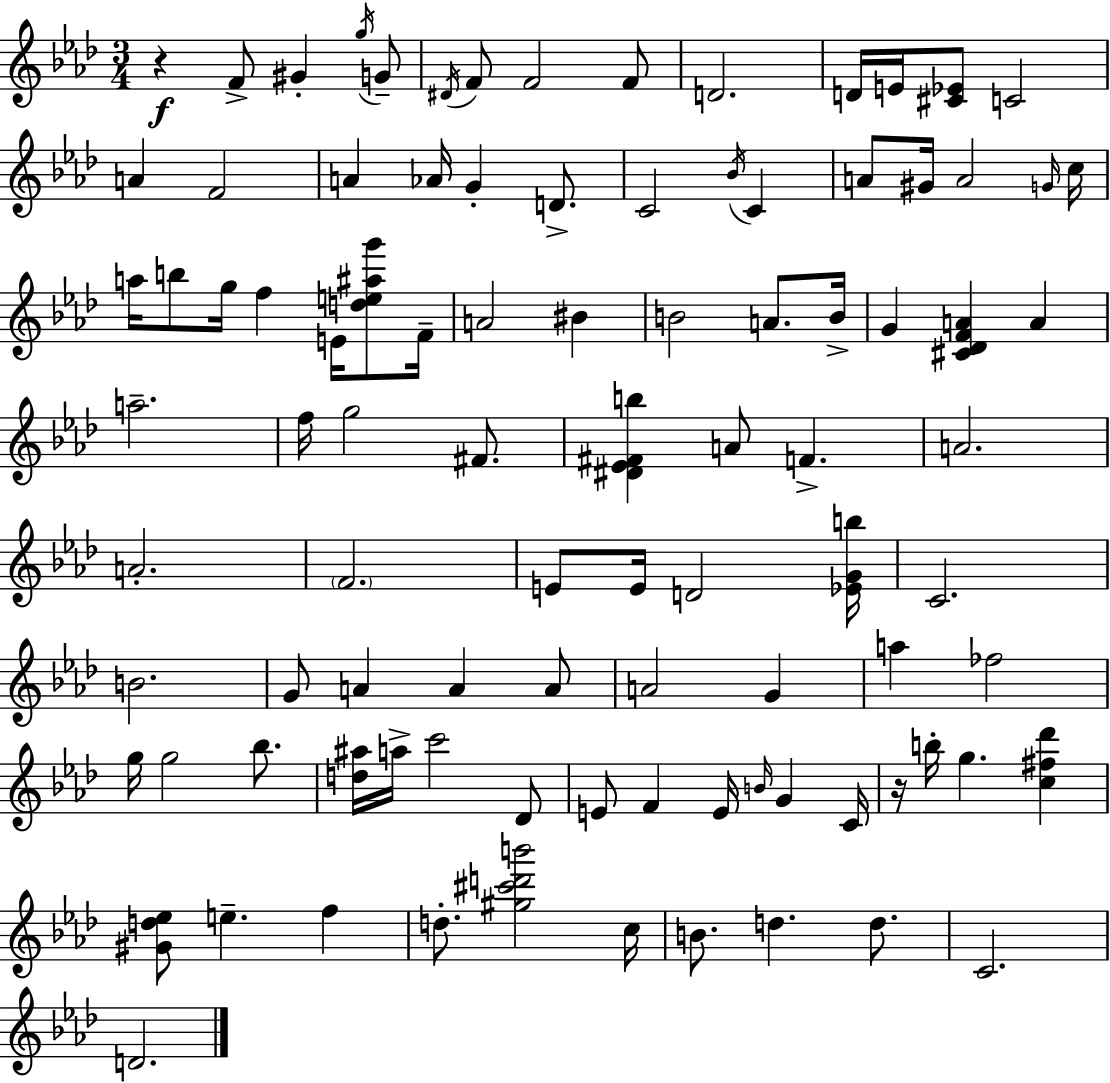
X:1
T:
M:3/4
L:1/8
K:Fm
!f!z2 !accent!F .^G2 {/=g/2} !tenuto!=G | {/^D/2} F F4 F | =D6 | =D/2 =E/2 [^C_E] =C4 |
=A2 F4 | =A2 _A/2 .G2 !accent!=D3/2 | C4 {/B/2} C2 | =A ^G/2 =A4 {=G/2} c/2 |
=a/2 =b g/2 f2 =E/2 [=d=e^ag'] !tenuto!F/2 | =A4 ^B2 | =B4 =A3/2 !accent!=B/2 | G2 [^CDF=A]2 =A2 |
!tenuto!=a6 | f/2 g4 ^F3/2 | [^DE^F=b]2 =A !accent!=F3 | =A6 |
.=A6 | F6 | =E =E/2 =D4 [_EG=b]/2 | C6 |
=B6 | G =A2 =A2 =A | =A4 G2 | =a2 _f4 |
g/2 g4 b3/2 | [=d^a]/2 !accent!=a/2 c'4 _D | =E F2 =E/2 {=B/2} G2 C/2 | z/2 .=b/2 g3 [c^fd']2 |
[^G=de] !tenuto!=e3 f2 | .=d3/2 [^g^c'=d'=b']4 =c/2 | =B3/2 =d3 =d3/2 | C6 |
=D6 |]